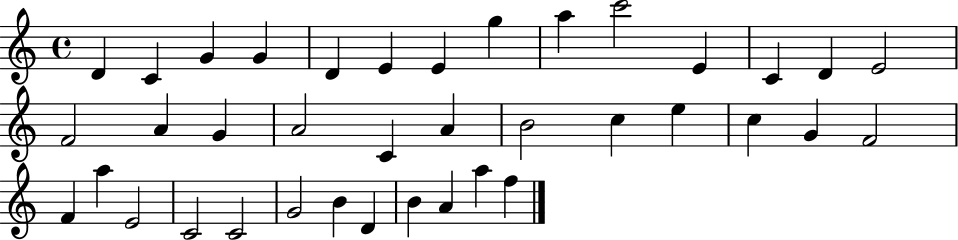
X:1
T:
M:C
L:1/8
K:C
D2 C2 G2 G2 | D2 E2 E2 g2 | a2 c'4 E2 | C2 D2 E4 |
F4 A2 G2 | A4 C2 A2 | B4 c2 e2 | c2 G2 F4 |
F2 a2 E4 | C4 C4 | G4 B2 D2 | B2 A2 a2 f2 |]